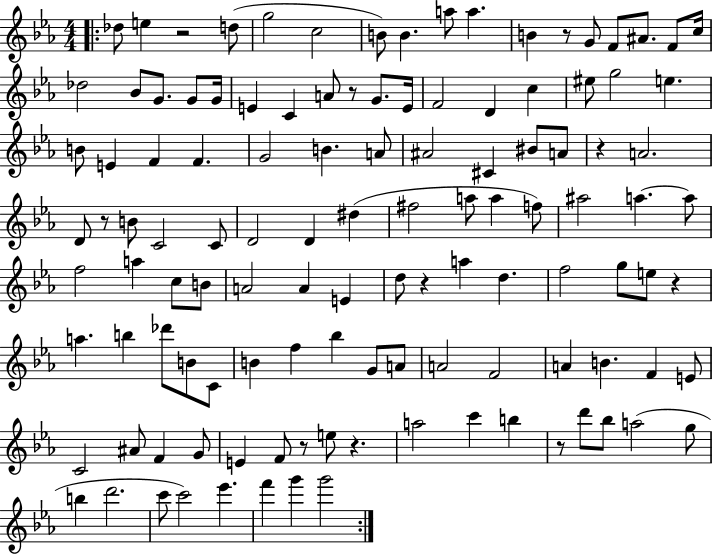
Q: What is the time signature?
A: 4/4